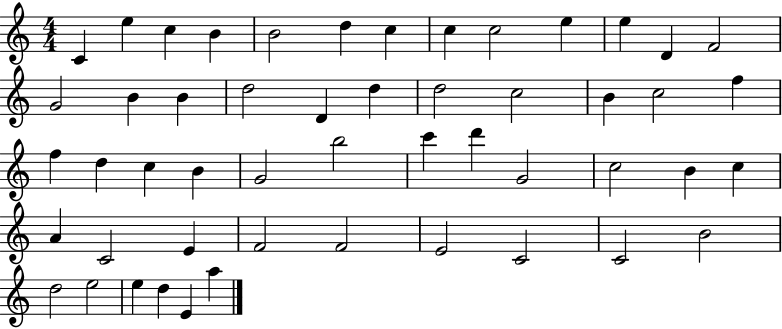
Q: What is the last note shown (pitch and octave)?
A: A5